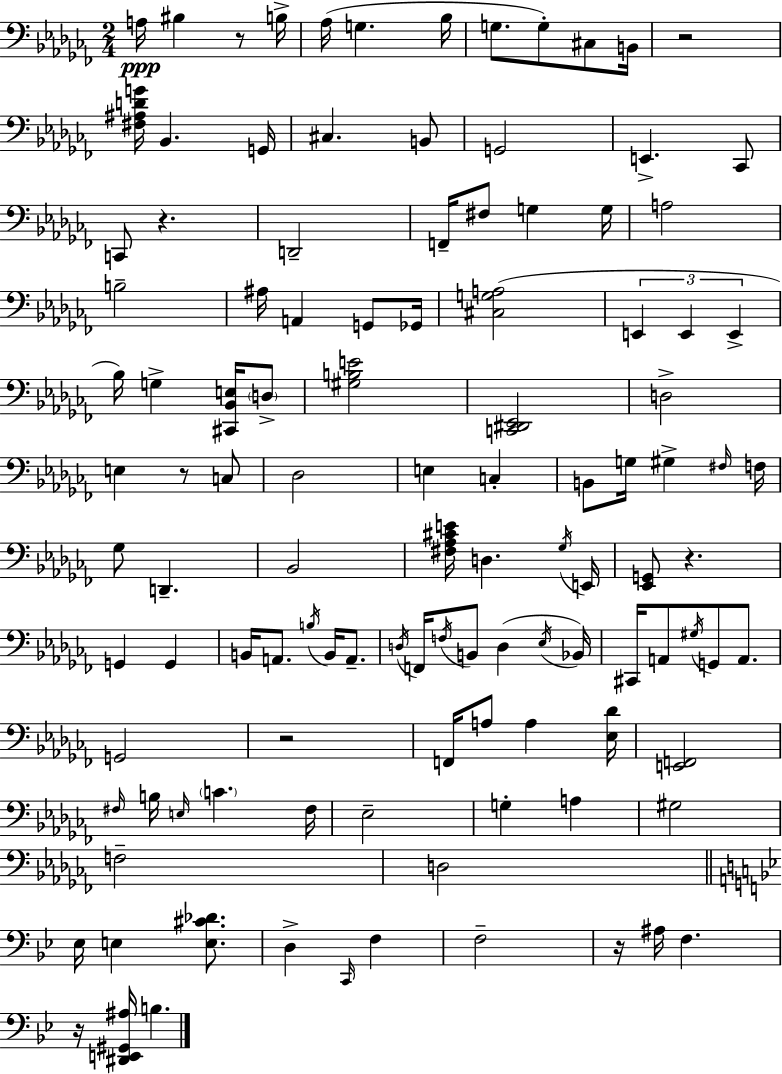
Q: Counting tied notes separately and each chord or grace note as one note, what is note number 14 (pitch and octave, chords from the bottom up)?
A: C#3